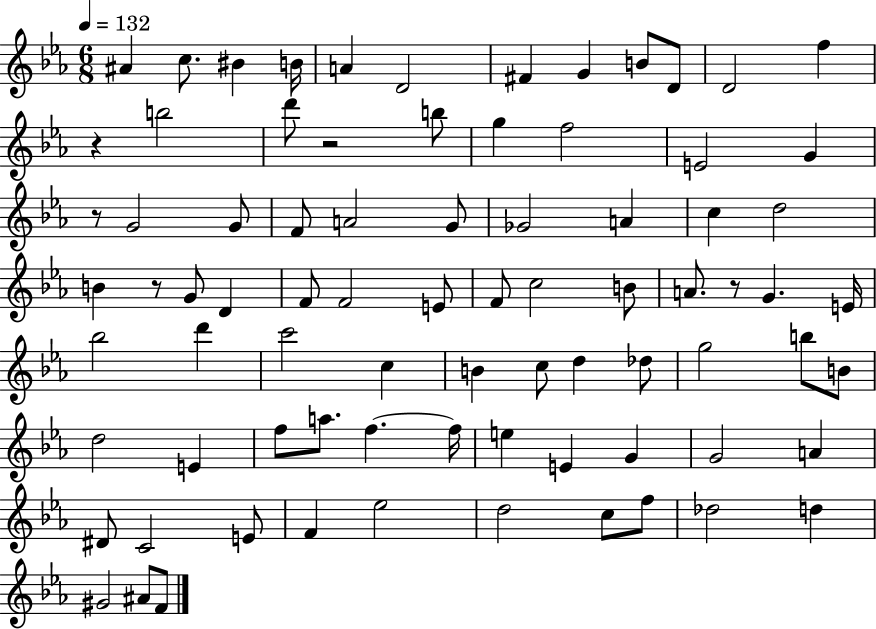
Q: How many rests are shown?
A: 5